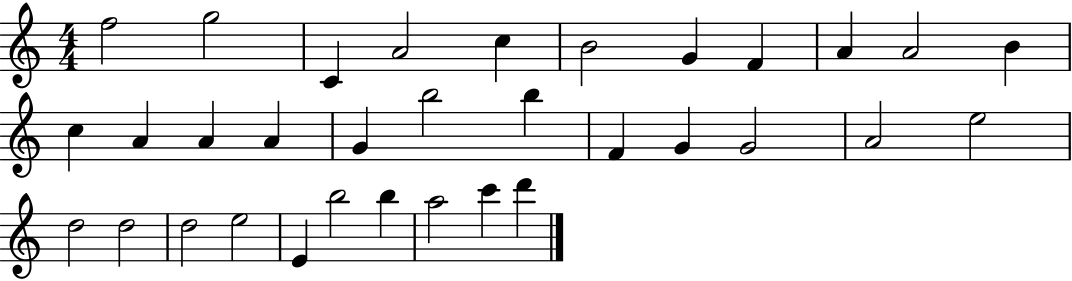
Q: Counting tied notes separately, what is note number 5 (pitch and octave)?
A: C5